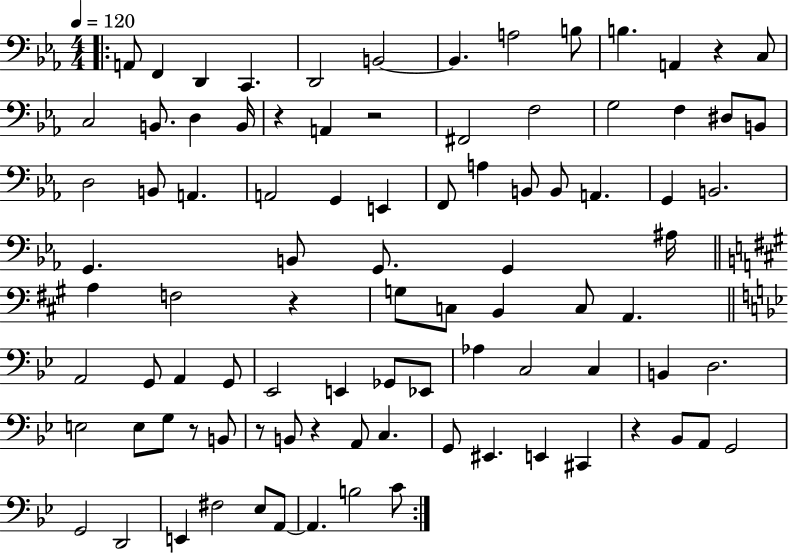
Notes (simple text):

A2/e F2/q D2/q C2/q. D2/h B2/h B2/q. A3/h B3/e B3/q. A2/q R/q C3/e C3/h B2/e. D3/q B2/s R/q A2/q R/h F#2/h F3/h G3/h F3/q D#3/e B2/e D3/h B2/e A2/q. A2/h G2/q E2/q F2/e A3/q B2/e B2/e A2/q. G2/q B2/h. G2/q. B2/e G2/e. G2/q A#3/s A3/q F3/h R/q G3/e C3/e B2/q C3/e A2/q. A2/h G2/e A2/q G2/e Eb2/h E2/q Gb2/e Eb2/e Ab3/q C3/h C3/q B2/q D3/h. E3/h E3/e G3/e R/e B2/e R/e B2/e R/q A2/e C3/q. G2/e E#2/q. E2/q C#2/q R/q Bb2/e A2/e G2/h G2/h D2/h E2/q F#3/h Eb3/e A2/e A2/q. B3/h C4/e